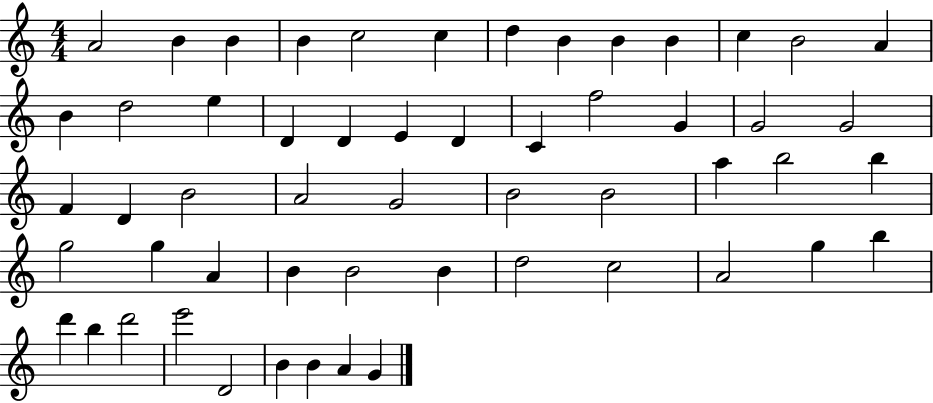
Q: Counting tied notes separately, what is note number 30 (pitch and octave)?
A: G4